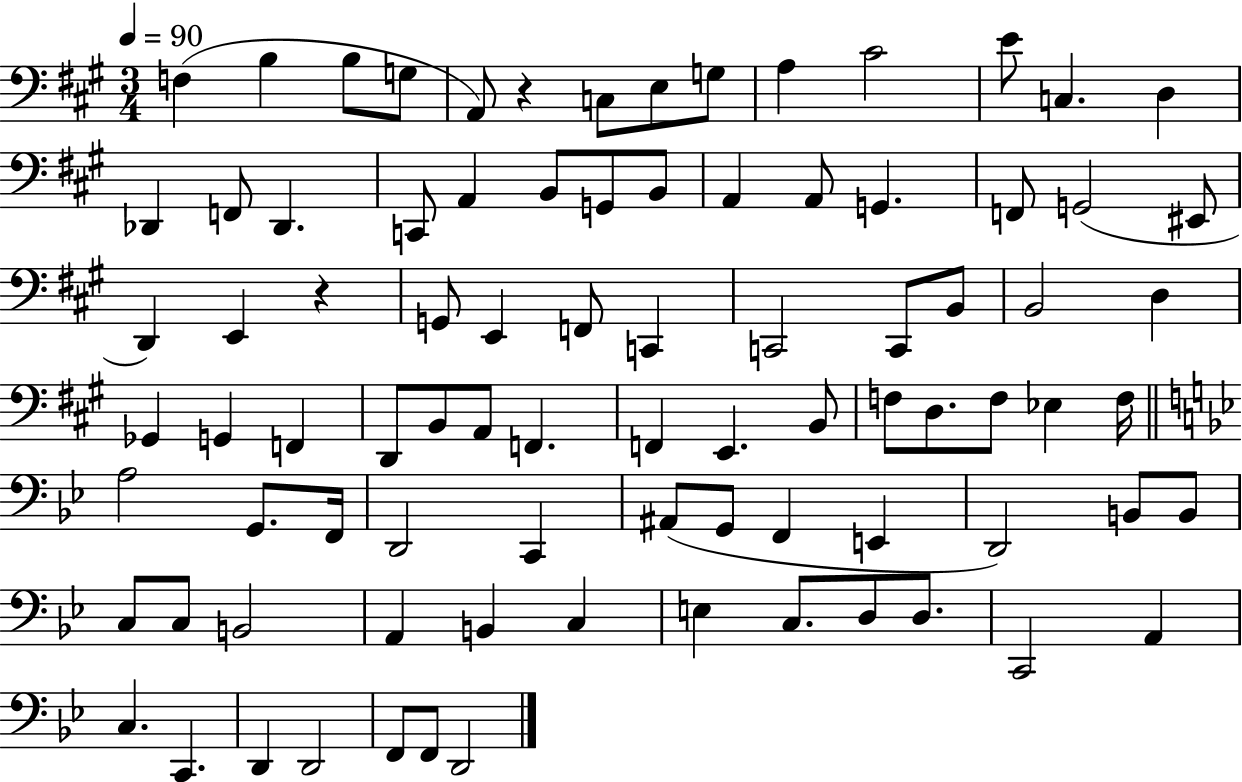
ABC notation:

X:1
T:
M:3/4
L:1/8
Q:1/4=90
K:A clef=bass
(=F,2 B,2 B, =G, | A,,) z2 =C, E, =G, | A,2 C4 | E =C,3 D,2 |
_D,,2 =F,, _D,,3 | =C,, A,,2 B,, =G,, B,, | A,,2 A,, =G,,3 | =F,, (=G,,4 ^E,, |
D,,2) E,,2 z2 | =G,, E,,2 =F,, =C,,2 | =C,,4 =C,, B,, | B,,4 D,2 |
_G,,2 =G,,2 =F,,2 | D,, B,, A,, =F,,3 | =F,,2 E,,3 B,, | =F, D,3/2 =F, _E,2 =F,/2 ||
K:Gm clef=bass
A,4 G,,3/2 F,,/2 | D,,4 C,,2 | (^A,, G,, F,,2 =E,,2 | D,,4) =B,, =B,, |
C, C, =B,,4 | A,,2 =B,,2 C,2 | =E,2 C,3/2 D, D,3/2 | C,,4 A,,2 |
C,3 C,,3 | D,,2 D,,4 | F,, F,, D,,4 |]